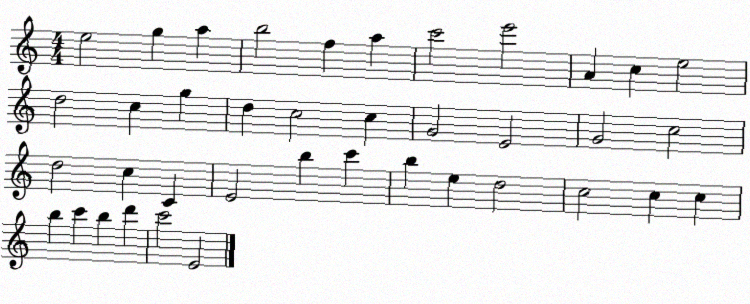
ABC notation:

X:1
T:
M:4/4
L:1/8
K:C
e4 g2 a2 | b4 f2 a2 | c'4 e'4 | A2 c2 e4 |
d4 c2 g2 | d2 c4 c2 | G4 E4 | G4 c4 |
d4 c2 C2 | E4 b2 c'2 | b2 e2 d4 | c4 c2 c2 |
b2 c'2 b2 d'2 | c'4 E4 |]